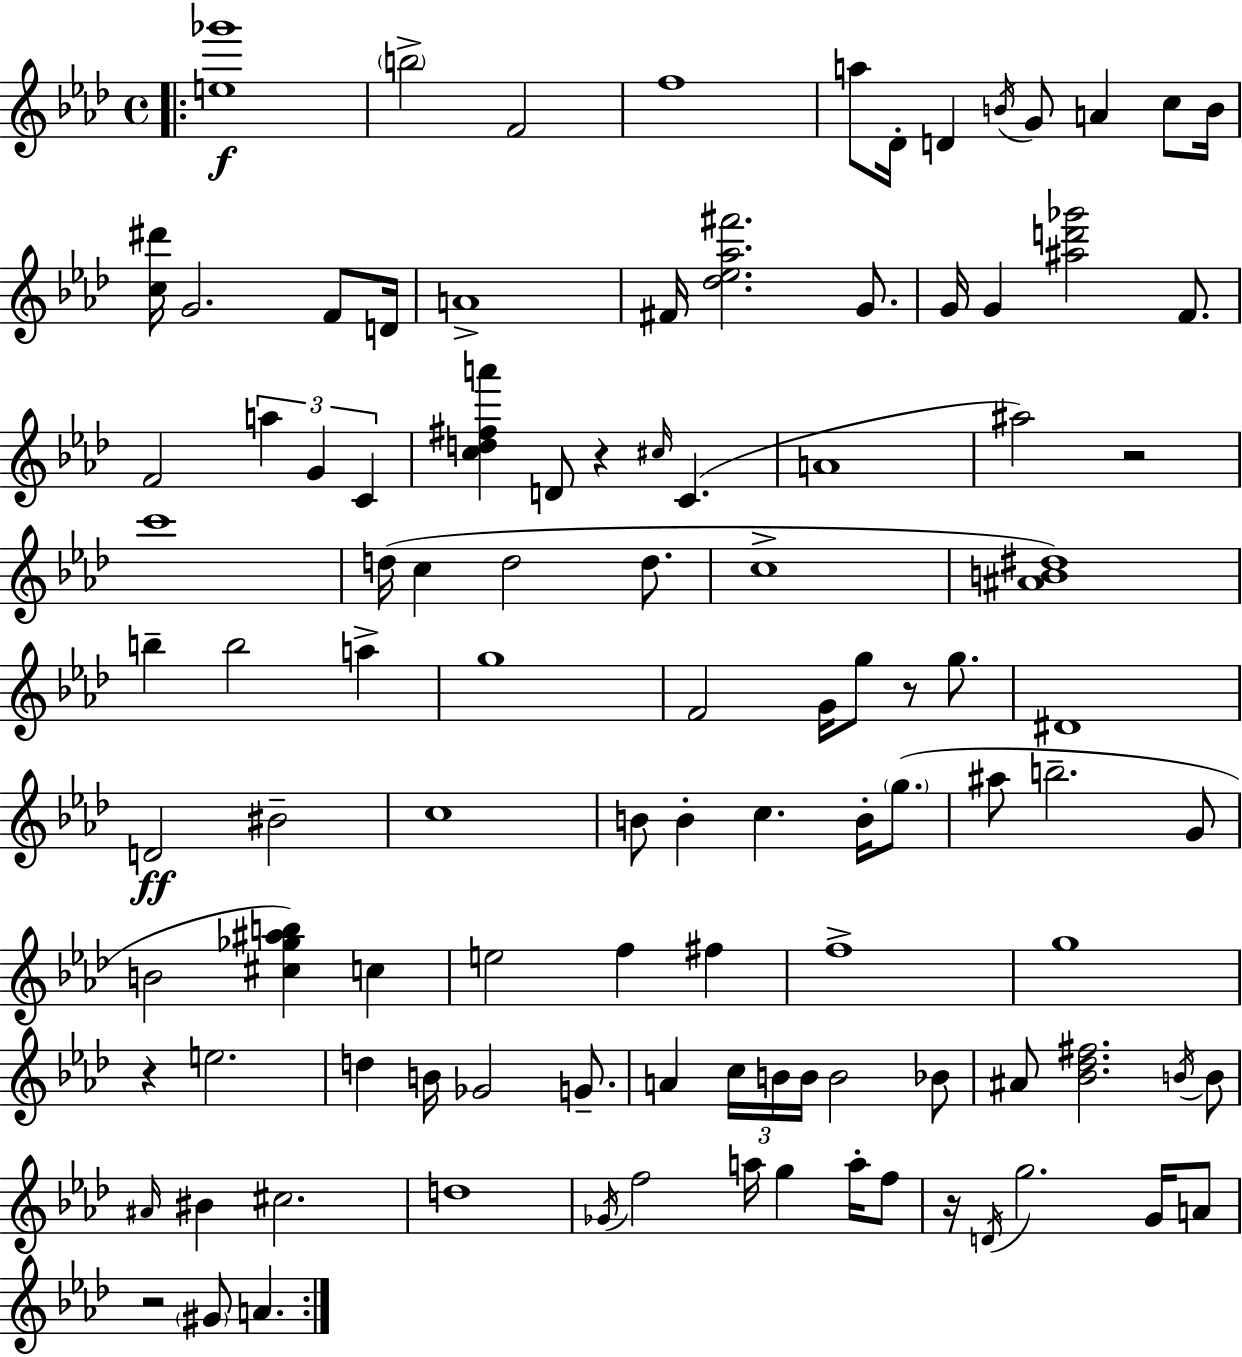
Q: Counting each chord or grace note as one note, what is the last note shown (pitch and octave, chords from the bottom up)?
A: A4